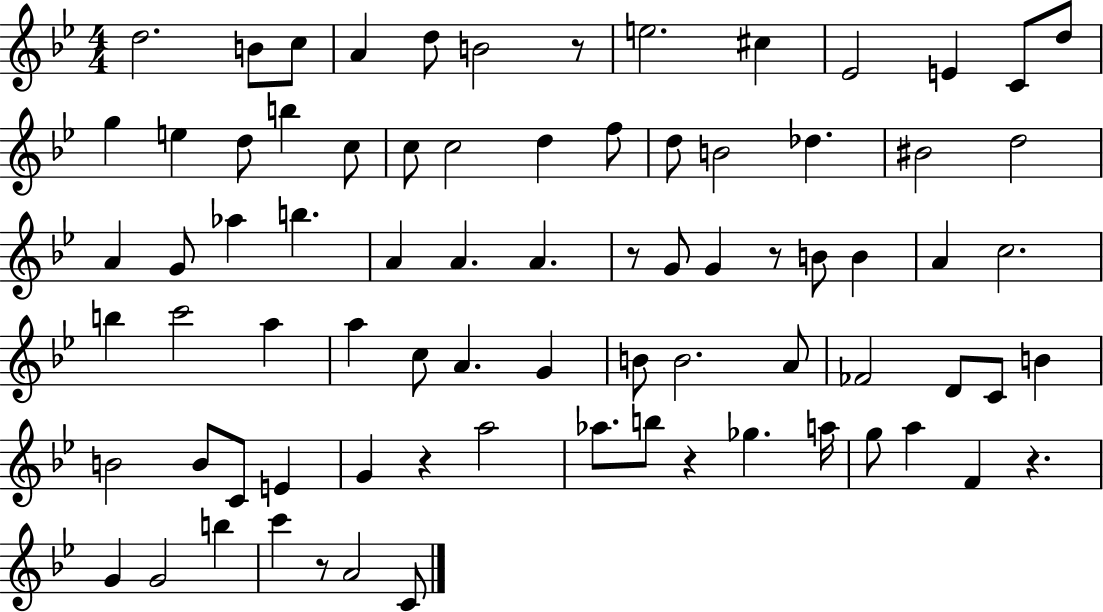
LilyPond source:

{
  \clef treble
  \numericTimeSignature
  \time 4/4
  \key bes \major
  d''2. b'8 c''8 | a'4 d''8 b'2 r8 | e''2. cis''4 | ees'2 e'4 c'8 d''8 | \break g''4 e''4 d''8 b''4 c''8 | c''8 c''2 d''4 f''8 | d''8 b'2 des''4. | bis'2 d''2 | \break a'4 g'8 aes''4 b''4. | a'4 a'4. a'4. | r8 g'8 g'4 r8 b'8 b'4 | a'4 c''2. | \break b''4 c'''2 a''4 | a''4 c''8 a'4. g'4 | b'8 b'2. a'8 | fes'2 d'8 c'8 b'4 | \break b'2 b'8 c'8 e'4 | g'4 r4 a''2 | aes''8. b''8 r4 ges''4. a''16 | g''8 a''4 f'4 r4. | \break g'4 g'2 b''4 | c'''4 r8 a'2 c'8 | \bar "|."
}